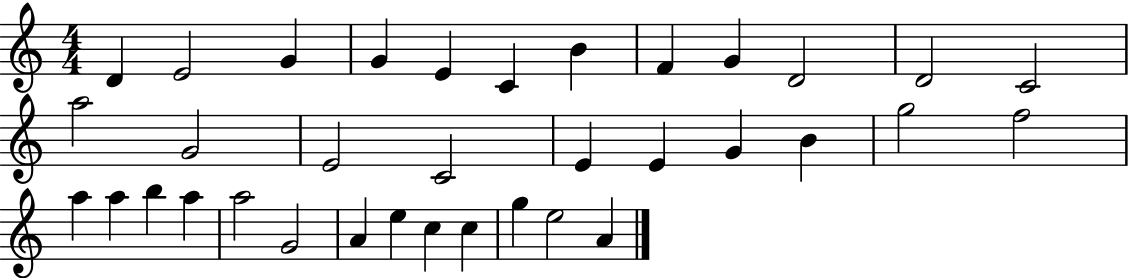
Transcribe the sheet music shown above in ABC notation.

X:1
T:
M:4/4
L:1/8
K:C
D2 E4 G2 | G2 E2 C2 B2 | F2 G2 D4 | D4 C4 |
a4 G4 | E4 C4 | E2 E2 G2 B2 | g4 f4 |
a2 a2 b2 a2 | a4 G4 | A2 e2 c2 c2 | g2 e4 A2 |]